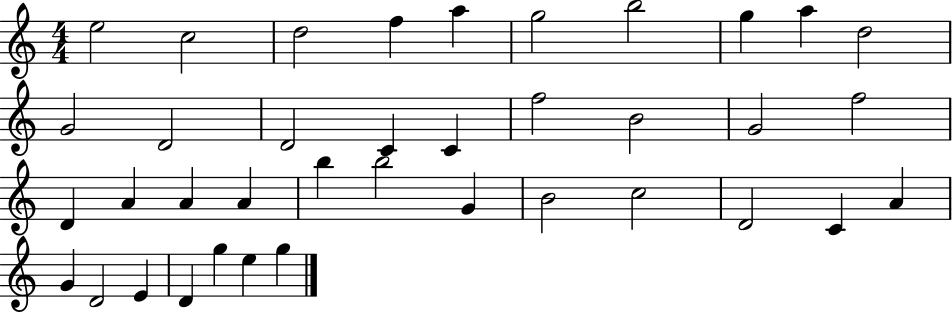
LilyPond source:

{
  \clef treble
  \numericTimeSignature
  \time 4/4
  \key c \major
  e''2 c''2 | d''2 f''4 a''4 | g''2 b''2 | g''4 a''4 d''2 | \break g'2 d'2 | d'2 c'4 c'4 | f''2 b'2 | g'2 f''2 | \break d'4 a'4 a'4 a'4 | b''4 b''2 g'4 | b'2 c''2 | d'2 c'4 a'4 | \break g'4 d'2 e'4 | d'4 g''4 e''4 g''4 | \bar "|."
}